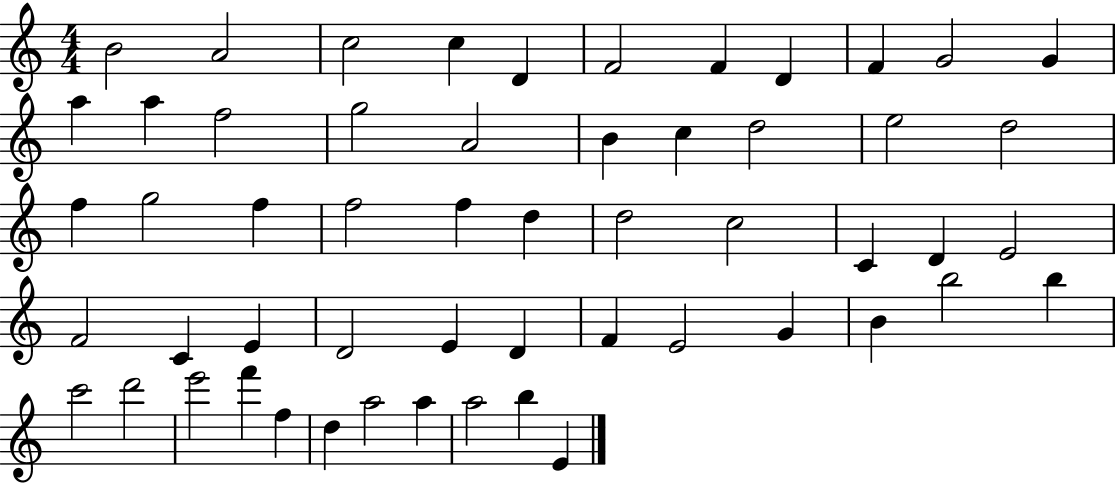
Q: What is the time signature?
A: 4/4